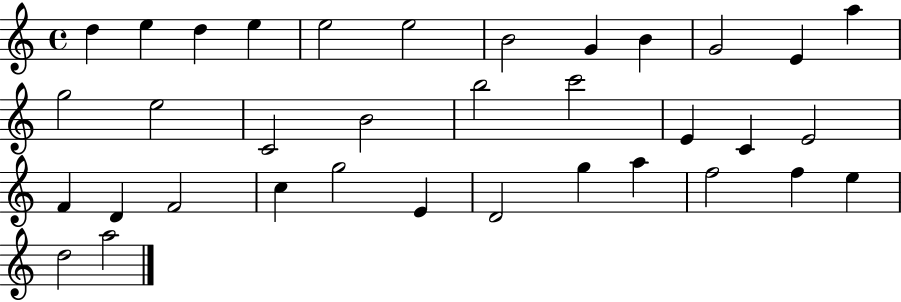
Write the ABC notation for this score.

X:1
T:
M:C
L:1/8
K:C
d2 e2 d2 e2 | e4 e4 | B4 G2 B2 | G4 E2 a2 |
g4 e4 | C4 B4 | b4 c'4 | E2 C2 E4 |
F2 D2 F4 | c2 g4 E2 | D4 g2 a2 | f4 f2 e2 |
d4 a4 |]